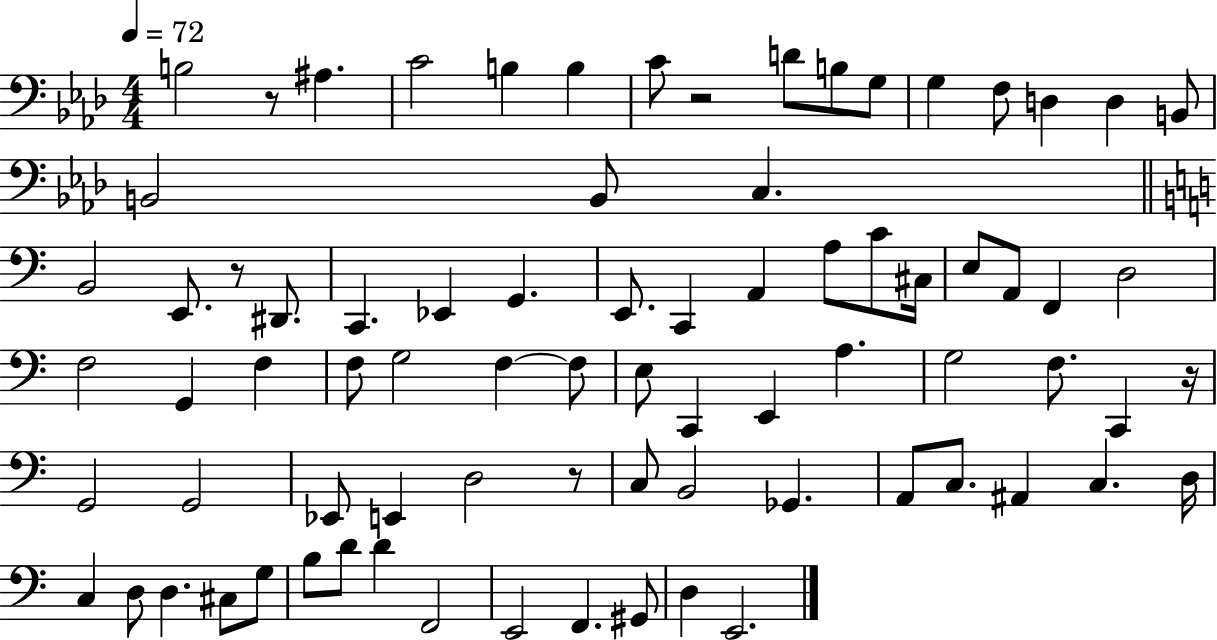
B3/h R/e A#3/q. C4/h B3/q B3/q C4/e R/h D4/e B3/e G3/e G3/q F3/e D3/q D3/q B2/e B2/h B2/e C3/q. B2/h E2/e. R/e D#2/e. C2/q. Eb2/q G2/q. E2/e. C2/q A2/q A3/e C4/e C#3/s E3/e A2/e F2/q D3/h F3/h G2/q F3/q F3/e G3/h F3/q F3/e E3/e C2/q E2/q A3/q. G3/h F3/e. C2/q R/s G2/h G2/h Eb2/e E2/q D3/h R/e C3/e B2/h Gb2/q. A2/e C3/e. A#2/q C3/q. D3/s C3/q D3/e D3/q. C#3/e G3/e B3/e D4/e D4/q F2/h E2/h F2/q. G#2/e D3/q E2/h.